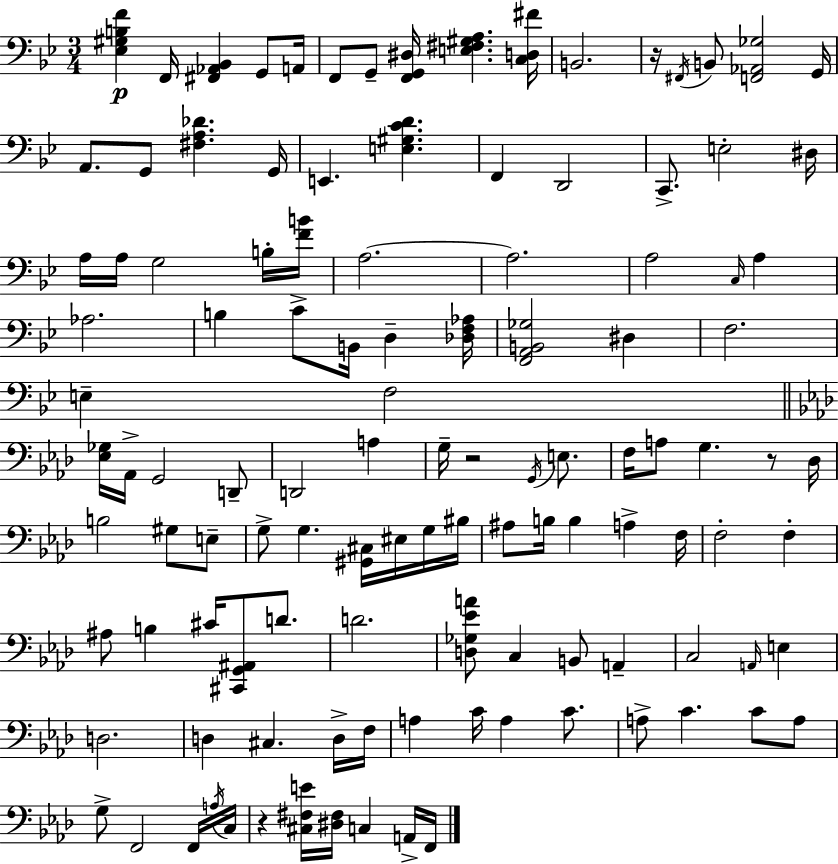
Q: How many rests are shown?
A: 4